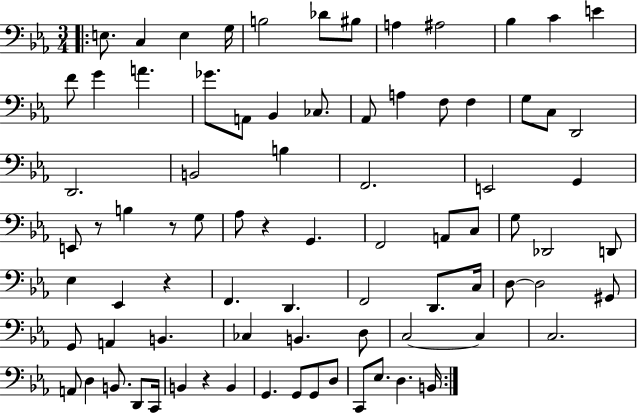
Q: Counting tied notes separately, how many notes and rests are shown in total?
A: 82